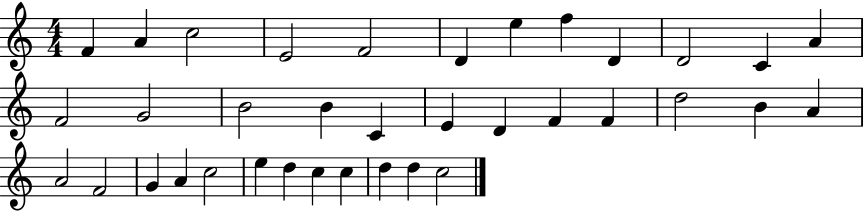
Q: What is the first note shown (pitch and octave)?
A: F4